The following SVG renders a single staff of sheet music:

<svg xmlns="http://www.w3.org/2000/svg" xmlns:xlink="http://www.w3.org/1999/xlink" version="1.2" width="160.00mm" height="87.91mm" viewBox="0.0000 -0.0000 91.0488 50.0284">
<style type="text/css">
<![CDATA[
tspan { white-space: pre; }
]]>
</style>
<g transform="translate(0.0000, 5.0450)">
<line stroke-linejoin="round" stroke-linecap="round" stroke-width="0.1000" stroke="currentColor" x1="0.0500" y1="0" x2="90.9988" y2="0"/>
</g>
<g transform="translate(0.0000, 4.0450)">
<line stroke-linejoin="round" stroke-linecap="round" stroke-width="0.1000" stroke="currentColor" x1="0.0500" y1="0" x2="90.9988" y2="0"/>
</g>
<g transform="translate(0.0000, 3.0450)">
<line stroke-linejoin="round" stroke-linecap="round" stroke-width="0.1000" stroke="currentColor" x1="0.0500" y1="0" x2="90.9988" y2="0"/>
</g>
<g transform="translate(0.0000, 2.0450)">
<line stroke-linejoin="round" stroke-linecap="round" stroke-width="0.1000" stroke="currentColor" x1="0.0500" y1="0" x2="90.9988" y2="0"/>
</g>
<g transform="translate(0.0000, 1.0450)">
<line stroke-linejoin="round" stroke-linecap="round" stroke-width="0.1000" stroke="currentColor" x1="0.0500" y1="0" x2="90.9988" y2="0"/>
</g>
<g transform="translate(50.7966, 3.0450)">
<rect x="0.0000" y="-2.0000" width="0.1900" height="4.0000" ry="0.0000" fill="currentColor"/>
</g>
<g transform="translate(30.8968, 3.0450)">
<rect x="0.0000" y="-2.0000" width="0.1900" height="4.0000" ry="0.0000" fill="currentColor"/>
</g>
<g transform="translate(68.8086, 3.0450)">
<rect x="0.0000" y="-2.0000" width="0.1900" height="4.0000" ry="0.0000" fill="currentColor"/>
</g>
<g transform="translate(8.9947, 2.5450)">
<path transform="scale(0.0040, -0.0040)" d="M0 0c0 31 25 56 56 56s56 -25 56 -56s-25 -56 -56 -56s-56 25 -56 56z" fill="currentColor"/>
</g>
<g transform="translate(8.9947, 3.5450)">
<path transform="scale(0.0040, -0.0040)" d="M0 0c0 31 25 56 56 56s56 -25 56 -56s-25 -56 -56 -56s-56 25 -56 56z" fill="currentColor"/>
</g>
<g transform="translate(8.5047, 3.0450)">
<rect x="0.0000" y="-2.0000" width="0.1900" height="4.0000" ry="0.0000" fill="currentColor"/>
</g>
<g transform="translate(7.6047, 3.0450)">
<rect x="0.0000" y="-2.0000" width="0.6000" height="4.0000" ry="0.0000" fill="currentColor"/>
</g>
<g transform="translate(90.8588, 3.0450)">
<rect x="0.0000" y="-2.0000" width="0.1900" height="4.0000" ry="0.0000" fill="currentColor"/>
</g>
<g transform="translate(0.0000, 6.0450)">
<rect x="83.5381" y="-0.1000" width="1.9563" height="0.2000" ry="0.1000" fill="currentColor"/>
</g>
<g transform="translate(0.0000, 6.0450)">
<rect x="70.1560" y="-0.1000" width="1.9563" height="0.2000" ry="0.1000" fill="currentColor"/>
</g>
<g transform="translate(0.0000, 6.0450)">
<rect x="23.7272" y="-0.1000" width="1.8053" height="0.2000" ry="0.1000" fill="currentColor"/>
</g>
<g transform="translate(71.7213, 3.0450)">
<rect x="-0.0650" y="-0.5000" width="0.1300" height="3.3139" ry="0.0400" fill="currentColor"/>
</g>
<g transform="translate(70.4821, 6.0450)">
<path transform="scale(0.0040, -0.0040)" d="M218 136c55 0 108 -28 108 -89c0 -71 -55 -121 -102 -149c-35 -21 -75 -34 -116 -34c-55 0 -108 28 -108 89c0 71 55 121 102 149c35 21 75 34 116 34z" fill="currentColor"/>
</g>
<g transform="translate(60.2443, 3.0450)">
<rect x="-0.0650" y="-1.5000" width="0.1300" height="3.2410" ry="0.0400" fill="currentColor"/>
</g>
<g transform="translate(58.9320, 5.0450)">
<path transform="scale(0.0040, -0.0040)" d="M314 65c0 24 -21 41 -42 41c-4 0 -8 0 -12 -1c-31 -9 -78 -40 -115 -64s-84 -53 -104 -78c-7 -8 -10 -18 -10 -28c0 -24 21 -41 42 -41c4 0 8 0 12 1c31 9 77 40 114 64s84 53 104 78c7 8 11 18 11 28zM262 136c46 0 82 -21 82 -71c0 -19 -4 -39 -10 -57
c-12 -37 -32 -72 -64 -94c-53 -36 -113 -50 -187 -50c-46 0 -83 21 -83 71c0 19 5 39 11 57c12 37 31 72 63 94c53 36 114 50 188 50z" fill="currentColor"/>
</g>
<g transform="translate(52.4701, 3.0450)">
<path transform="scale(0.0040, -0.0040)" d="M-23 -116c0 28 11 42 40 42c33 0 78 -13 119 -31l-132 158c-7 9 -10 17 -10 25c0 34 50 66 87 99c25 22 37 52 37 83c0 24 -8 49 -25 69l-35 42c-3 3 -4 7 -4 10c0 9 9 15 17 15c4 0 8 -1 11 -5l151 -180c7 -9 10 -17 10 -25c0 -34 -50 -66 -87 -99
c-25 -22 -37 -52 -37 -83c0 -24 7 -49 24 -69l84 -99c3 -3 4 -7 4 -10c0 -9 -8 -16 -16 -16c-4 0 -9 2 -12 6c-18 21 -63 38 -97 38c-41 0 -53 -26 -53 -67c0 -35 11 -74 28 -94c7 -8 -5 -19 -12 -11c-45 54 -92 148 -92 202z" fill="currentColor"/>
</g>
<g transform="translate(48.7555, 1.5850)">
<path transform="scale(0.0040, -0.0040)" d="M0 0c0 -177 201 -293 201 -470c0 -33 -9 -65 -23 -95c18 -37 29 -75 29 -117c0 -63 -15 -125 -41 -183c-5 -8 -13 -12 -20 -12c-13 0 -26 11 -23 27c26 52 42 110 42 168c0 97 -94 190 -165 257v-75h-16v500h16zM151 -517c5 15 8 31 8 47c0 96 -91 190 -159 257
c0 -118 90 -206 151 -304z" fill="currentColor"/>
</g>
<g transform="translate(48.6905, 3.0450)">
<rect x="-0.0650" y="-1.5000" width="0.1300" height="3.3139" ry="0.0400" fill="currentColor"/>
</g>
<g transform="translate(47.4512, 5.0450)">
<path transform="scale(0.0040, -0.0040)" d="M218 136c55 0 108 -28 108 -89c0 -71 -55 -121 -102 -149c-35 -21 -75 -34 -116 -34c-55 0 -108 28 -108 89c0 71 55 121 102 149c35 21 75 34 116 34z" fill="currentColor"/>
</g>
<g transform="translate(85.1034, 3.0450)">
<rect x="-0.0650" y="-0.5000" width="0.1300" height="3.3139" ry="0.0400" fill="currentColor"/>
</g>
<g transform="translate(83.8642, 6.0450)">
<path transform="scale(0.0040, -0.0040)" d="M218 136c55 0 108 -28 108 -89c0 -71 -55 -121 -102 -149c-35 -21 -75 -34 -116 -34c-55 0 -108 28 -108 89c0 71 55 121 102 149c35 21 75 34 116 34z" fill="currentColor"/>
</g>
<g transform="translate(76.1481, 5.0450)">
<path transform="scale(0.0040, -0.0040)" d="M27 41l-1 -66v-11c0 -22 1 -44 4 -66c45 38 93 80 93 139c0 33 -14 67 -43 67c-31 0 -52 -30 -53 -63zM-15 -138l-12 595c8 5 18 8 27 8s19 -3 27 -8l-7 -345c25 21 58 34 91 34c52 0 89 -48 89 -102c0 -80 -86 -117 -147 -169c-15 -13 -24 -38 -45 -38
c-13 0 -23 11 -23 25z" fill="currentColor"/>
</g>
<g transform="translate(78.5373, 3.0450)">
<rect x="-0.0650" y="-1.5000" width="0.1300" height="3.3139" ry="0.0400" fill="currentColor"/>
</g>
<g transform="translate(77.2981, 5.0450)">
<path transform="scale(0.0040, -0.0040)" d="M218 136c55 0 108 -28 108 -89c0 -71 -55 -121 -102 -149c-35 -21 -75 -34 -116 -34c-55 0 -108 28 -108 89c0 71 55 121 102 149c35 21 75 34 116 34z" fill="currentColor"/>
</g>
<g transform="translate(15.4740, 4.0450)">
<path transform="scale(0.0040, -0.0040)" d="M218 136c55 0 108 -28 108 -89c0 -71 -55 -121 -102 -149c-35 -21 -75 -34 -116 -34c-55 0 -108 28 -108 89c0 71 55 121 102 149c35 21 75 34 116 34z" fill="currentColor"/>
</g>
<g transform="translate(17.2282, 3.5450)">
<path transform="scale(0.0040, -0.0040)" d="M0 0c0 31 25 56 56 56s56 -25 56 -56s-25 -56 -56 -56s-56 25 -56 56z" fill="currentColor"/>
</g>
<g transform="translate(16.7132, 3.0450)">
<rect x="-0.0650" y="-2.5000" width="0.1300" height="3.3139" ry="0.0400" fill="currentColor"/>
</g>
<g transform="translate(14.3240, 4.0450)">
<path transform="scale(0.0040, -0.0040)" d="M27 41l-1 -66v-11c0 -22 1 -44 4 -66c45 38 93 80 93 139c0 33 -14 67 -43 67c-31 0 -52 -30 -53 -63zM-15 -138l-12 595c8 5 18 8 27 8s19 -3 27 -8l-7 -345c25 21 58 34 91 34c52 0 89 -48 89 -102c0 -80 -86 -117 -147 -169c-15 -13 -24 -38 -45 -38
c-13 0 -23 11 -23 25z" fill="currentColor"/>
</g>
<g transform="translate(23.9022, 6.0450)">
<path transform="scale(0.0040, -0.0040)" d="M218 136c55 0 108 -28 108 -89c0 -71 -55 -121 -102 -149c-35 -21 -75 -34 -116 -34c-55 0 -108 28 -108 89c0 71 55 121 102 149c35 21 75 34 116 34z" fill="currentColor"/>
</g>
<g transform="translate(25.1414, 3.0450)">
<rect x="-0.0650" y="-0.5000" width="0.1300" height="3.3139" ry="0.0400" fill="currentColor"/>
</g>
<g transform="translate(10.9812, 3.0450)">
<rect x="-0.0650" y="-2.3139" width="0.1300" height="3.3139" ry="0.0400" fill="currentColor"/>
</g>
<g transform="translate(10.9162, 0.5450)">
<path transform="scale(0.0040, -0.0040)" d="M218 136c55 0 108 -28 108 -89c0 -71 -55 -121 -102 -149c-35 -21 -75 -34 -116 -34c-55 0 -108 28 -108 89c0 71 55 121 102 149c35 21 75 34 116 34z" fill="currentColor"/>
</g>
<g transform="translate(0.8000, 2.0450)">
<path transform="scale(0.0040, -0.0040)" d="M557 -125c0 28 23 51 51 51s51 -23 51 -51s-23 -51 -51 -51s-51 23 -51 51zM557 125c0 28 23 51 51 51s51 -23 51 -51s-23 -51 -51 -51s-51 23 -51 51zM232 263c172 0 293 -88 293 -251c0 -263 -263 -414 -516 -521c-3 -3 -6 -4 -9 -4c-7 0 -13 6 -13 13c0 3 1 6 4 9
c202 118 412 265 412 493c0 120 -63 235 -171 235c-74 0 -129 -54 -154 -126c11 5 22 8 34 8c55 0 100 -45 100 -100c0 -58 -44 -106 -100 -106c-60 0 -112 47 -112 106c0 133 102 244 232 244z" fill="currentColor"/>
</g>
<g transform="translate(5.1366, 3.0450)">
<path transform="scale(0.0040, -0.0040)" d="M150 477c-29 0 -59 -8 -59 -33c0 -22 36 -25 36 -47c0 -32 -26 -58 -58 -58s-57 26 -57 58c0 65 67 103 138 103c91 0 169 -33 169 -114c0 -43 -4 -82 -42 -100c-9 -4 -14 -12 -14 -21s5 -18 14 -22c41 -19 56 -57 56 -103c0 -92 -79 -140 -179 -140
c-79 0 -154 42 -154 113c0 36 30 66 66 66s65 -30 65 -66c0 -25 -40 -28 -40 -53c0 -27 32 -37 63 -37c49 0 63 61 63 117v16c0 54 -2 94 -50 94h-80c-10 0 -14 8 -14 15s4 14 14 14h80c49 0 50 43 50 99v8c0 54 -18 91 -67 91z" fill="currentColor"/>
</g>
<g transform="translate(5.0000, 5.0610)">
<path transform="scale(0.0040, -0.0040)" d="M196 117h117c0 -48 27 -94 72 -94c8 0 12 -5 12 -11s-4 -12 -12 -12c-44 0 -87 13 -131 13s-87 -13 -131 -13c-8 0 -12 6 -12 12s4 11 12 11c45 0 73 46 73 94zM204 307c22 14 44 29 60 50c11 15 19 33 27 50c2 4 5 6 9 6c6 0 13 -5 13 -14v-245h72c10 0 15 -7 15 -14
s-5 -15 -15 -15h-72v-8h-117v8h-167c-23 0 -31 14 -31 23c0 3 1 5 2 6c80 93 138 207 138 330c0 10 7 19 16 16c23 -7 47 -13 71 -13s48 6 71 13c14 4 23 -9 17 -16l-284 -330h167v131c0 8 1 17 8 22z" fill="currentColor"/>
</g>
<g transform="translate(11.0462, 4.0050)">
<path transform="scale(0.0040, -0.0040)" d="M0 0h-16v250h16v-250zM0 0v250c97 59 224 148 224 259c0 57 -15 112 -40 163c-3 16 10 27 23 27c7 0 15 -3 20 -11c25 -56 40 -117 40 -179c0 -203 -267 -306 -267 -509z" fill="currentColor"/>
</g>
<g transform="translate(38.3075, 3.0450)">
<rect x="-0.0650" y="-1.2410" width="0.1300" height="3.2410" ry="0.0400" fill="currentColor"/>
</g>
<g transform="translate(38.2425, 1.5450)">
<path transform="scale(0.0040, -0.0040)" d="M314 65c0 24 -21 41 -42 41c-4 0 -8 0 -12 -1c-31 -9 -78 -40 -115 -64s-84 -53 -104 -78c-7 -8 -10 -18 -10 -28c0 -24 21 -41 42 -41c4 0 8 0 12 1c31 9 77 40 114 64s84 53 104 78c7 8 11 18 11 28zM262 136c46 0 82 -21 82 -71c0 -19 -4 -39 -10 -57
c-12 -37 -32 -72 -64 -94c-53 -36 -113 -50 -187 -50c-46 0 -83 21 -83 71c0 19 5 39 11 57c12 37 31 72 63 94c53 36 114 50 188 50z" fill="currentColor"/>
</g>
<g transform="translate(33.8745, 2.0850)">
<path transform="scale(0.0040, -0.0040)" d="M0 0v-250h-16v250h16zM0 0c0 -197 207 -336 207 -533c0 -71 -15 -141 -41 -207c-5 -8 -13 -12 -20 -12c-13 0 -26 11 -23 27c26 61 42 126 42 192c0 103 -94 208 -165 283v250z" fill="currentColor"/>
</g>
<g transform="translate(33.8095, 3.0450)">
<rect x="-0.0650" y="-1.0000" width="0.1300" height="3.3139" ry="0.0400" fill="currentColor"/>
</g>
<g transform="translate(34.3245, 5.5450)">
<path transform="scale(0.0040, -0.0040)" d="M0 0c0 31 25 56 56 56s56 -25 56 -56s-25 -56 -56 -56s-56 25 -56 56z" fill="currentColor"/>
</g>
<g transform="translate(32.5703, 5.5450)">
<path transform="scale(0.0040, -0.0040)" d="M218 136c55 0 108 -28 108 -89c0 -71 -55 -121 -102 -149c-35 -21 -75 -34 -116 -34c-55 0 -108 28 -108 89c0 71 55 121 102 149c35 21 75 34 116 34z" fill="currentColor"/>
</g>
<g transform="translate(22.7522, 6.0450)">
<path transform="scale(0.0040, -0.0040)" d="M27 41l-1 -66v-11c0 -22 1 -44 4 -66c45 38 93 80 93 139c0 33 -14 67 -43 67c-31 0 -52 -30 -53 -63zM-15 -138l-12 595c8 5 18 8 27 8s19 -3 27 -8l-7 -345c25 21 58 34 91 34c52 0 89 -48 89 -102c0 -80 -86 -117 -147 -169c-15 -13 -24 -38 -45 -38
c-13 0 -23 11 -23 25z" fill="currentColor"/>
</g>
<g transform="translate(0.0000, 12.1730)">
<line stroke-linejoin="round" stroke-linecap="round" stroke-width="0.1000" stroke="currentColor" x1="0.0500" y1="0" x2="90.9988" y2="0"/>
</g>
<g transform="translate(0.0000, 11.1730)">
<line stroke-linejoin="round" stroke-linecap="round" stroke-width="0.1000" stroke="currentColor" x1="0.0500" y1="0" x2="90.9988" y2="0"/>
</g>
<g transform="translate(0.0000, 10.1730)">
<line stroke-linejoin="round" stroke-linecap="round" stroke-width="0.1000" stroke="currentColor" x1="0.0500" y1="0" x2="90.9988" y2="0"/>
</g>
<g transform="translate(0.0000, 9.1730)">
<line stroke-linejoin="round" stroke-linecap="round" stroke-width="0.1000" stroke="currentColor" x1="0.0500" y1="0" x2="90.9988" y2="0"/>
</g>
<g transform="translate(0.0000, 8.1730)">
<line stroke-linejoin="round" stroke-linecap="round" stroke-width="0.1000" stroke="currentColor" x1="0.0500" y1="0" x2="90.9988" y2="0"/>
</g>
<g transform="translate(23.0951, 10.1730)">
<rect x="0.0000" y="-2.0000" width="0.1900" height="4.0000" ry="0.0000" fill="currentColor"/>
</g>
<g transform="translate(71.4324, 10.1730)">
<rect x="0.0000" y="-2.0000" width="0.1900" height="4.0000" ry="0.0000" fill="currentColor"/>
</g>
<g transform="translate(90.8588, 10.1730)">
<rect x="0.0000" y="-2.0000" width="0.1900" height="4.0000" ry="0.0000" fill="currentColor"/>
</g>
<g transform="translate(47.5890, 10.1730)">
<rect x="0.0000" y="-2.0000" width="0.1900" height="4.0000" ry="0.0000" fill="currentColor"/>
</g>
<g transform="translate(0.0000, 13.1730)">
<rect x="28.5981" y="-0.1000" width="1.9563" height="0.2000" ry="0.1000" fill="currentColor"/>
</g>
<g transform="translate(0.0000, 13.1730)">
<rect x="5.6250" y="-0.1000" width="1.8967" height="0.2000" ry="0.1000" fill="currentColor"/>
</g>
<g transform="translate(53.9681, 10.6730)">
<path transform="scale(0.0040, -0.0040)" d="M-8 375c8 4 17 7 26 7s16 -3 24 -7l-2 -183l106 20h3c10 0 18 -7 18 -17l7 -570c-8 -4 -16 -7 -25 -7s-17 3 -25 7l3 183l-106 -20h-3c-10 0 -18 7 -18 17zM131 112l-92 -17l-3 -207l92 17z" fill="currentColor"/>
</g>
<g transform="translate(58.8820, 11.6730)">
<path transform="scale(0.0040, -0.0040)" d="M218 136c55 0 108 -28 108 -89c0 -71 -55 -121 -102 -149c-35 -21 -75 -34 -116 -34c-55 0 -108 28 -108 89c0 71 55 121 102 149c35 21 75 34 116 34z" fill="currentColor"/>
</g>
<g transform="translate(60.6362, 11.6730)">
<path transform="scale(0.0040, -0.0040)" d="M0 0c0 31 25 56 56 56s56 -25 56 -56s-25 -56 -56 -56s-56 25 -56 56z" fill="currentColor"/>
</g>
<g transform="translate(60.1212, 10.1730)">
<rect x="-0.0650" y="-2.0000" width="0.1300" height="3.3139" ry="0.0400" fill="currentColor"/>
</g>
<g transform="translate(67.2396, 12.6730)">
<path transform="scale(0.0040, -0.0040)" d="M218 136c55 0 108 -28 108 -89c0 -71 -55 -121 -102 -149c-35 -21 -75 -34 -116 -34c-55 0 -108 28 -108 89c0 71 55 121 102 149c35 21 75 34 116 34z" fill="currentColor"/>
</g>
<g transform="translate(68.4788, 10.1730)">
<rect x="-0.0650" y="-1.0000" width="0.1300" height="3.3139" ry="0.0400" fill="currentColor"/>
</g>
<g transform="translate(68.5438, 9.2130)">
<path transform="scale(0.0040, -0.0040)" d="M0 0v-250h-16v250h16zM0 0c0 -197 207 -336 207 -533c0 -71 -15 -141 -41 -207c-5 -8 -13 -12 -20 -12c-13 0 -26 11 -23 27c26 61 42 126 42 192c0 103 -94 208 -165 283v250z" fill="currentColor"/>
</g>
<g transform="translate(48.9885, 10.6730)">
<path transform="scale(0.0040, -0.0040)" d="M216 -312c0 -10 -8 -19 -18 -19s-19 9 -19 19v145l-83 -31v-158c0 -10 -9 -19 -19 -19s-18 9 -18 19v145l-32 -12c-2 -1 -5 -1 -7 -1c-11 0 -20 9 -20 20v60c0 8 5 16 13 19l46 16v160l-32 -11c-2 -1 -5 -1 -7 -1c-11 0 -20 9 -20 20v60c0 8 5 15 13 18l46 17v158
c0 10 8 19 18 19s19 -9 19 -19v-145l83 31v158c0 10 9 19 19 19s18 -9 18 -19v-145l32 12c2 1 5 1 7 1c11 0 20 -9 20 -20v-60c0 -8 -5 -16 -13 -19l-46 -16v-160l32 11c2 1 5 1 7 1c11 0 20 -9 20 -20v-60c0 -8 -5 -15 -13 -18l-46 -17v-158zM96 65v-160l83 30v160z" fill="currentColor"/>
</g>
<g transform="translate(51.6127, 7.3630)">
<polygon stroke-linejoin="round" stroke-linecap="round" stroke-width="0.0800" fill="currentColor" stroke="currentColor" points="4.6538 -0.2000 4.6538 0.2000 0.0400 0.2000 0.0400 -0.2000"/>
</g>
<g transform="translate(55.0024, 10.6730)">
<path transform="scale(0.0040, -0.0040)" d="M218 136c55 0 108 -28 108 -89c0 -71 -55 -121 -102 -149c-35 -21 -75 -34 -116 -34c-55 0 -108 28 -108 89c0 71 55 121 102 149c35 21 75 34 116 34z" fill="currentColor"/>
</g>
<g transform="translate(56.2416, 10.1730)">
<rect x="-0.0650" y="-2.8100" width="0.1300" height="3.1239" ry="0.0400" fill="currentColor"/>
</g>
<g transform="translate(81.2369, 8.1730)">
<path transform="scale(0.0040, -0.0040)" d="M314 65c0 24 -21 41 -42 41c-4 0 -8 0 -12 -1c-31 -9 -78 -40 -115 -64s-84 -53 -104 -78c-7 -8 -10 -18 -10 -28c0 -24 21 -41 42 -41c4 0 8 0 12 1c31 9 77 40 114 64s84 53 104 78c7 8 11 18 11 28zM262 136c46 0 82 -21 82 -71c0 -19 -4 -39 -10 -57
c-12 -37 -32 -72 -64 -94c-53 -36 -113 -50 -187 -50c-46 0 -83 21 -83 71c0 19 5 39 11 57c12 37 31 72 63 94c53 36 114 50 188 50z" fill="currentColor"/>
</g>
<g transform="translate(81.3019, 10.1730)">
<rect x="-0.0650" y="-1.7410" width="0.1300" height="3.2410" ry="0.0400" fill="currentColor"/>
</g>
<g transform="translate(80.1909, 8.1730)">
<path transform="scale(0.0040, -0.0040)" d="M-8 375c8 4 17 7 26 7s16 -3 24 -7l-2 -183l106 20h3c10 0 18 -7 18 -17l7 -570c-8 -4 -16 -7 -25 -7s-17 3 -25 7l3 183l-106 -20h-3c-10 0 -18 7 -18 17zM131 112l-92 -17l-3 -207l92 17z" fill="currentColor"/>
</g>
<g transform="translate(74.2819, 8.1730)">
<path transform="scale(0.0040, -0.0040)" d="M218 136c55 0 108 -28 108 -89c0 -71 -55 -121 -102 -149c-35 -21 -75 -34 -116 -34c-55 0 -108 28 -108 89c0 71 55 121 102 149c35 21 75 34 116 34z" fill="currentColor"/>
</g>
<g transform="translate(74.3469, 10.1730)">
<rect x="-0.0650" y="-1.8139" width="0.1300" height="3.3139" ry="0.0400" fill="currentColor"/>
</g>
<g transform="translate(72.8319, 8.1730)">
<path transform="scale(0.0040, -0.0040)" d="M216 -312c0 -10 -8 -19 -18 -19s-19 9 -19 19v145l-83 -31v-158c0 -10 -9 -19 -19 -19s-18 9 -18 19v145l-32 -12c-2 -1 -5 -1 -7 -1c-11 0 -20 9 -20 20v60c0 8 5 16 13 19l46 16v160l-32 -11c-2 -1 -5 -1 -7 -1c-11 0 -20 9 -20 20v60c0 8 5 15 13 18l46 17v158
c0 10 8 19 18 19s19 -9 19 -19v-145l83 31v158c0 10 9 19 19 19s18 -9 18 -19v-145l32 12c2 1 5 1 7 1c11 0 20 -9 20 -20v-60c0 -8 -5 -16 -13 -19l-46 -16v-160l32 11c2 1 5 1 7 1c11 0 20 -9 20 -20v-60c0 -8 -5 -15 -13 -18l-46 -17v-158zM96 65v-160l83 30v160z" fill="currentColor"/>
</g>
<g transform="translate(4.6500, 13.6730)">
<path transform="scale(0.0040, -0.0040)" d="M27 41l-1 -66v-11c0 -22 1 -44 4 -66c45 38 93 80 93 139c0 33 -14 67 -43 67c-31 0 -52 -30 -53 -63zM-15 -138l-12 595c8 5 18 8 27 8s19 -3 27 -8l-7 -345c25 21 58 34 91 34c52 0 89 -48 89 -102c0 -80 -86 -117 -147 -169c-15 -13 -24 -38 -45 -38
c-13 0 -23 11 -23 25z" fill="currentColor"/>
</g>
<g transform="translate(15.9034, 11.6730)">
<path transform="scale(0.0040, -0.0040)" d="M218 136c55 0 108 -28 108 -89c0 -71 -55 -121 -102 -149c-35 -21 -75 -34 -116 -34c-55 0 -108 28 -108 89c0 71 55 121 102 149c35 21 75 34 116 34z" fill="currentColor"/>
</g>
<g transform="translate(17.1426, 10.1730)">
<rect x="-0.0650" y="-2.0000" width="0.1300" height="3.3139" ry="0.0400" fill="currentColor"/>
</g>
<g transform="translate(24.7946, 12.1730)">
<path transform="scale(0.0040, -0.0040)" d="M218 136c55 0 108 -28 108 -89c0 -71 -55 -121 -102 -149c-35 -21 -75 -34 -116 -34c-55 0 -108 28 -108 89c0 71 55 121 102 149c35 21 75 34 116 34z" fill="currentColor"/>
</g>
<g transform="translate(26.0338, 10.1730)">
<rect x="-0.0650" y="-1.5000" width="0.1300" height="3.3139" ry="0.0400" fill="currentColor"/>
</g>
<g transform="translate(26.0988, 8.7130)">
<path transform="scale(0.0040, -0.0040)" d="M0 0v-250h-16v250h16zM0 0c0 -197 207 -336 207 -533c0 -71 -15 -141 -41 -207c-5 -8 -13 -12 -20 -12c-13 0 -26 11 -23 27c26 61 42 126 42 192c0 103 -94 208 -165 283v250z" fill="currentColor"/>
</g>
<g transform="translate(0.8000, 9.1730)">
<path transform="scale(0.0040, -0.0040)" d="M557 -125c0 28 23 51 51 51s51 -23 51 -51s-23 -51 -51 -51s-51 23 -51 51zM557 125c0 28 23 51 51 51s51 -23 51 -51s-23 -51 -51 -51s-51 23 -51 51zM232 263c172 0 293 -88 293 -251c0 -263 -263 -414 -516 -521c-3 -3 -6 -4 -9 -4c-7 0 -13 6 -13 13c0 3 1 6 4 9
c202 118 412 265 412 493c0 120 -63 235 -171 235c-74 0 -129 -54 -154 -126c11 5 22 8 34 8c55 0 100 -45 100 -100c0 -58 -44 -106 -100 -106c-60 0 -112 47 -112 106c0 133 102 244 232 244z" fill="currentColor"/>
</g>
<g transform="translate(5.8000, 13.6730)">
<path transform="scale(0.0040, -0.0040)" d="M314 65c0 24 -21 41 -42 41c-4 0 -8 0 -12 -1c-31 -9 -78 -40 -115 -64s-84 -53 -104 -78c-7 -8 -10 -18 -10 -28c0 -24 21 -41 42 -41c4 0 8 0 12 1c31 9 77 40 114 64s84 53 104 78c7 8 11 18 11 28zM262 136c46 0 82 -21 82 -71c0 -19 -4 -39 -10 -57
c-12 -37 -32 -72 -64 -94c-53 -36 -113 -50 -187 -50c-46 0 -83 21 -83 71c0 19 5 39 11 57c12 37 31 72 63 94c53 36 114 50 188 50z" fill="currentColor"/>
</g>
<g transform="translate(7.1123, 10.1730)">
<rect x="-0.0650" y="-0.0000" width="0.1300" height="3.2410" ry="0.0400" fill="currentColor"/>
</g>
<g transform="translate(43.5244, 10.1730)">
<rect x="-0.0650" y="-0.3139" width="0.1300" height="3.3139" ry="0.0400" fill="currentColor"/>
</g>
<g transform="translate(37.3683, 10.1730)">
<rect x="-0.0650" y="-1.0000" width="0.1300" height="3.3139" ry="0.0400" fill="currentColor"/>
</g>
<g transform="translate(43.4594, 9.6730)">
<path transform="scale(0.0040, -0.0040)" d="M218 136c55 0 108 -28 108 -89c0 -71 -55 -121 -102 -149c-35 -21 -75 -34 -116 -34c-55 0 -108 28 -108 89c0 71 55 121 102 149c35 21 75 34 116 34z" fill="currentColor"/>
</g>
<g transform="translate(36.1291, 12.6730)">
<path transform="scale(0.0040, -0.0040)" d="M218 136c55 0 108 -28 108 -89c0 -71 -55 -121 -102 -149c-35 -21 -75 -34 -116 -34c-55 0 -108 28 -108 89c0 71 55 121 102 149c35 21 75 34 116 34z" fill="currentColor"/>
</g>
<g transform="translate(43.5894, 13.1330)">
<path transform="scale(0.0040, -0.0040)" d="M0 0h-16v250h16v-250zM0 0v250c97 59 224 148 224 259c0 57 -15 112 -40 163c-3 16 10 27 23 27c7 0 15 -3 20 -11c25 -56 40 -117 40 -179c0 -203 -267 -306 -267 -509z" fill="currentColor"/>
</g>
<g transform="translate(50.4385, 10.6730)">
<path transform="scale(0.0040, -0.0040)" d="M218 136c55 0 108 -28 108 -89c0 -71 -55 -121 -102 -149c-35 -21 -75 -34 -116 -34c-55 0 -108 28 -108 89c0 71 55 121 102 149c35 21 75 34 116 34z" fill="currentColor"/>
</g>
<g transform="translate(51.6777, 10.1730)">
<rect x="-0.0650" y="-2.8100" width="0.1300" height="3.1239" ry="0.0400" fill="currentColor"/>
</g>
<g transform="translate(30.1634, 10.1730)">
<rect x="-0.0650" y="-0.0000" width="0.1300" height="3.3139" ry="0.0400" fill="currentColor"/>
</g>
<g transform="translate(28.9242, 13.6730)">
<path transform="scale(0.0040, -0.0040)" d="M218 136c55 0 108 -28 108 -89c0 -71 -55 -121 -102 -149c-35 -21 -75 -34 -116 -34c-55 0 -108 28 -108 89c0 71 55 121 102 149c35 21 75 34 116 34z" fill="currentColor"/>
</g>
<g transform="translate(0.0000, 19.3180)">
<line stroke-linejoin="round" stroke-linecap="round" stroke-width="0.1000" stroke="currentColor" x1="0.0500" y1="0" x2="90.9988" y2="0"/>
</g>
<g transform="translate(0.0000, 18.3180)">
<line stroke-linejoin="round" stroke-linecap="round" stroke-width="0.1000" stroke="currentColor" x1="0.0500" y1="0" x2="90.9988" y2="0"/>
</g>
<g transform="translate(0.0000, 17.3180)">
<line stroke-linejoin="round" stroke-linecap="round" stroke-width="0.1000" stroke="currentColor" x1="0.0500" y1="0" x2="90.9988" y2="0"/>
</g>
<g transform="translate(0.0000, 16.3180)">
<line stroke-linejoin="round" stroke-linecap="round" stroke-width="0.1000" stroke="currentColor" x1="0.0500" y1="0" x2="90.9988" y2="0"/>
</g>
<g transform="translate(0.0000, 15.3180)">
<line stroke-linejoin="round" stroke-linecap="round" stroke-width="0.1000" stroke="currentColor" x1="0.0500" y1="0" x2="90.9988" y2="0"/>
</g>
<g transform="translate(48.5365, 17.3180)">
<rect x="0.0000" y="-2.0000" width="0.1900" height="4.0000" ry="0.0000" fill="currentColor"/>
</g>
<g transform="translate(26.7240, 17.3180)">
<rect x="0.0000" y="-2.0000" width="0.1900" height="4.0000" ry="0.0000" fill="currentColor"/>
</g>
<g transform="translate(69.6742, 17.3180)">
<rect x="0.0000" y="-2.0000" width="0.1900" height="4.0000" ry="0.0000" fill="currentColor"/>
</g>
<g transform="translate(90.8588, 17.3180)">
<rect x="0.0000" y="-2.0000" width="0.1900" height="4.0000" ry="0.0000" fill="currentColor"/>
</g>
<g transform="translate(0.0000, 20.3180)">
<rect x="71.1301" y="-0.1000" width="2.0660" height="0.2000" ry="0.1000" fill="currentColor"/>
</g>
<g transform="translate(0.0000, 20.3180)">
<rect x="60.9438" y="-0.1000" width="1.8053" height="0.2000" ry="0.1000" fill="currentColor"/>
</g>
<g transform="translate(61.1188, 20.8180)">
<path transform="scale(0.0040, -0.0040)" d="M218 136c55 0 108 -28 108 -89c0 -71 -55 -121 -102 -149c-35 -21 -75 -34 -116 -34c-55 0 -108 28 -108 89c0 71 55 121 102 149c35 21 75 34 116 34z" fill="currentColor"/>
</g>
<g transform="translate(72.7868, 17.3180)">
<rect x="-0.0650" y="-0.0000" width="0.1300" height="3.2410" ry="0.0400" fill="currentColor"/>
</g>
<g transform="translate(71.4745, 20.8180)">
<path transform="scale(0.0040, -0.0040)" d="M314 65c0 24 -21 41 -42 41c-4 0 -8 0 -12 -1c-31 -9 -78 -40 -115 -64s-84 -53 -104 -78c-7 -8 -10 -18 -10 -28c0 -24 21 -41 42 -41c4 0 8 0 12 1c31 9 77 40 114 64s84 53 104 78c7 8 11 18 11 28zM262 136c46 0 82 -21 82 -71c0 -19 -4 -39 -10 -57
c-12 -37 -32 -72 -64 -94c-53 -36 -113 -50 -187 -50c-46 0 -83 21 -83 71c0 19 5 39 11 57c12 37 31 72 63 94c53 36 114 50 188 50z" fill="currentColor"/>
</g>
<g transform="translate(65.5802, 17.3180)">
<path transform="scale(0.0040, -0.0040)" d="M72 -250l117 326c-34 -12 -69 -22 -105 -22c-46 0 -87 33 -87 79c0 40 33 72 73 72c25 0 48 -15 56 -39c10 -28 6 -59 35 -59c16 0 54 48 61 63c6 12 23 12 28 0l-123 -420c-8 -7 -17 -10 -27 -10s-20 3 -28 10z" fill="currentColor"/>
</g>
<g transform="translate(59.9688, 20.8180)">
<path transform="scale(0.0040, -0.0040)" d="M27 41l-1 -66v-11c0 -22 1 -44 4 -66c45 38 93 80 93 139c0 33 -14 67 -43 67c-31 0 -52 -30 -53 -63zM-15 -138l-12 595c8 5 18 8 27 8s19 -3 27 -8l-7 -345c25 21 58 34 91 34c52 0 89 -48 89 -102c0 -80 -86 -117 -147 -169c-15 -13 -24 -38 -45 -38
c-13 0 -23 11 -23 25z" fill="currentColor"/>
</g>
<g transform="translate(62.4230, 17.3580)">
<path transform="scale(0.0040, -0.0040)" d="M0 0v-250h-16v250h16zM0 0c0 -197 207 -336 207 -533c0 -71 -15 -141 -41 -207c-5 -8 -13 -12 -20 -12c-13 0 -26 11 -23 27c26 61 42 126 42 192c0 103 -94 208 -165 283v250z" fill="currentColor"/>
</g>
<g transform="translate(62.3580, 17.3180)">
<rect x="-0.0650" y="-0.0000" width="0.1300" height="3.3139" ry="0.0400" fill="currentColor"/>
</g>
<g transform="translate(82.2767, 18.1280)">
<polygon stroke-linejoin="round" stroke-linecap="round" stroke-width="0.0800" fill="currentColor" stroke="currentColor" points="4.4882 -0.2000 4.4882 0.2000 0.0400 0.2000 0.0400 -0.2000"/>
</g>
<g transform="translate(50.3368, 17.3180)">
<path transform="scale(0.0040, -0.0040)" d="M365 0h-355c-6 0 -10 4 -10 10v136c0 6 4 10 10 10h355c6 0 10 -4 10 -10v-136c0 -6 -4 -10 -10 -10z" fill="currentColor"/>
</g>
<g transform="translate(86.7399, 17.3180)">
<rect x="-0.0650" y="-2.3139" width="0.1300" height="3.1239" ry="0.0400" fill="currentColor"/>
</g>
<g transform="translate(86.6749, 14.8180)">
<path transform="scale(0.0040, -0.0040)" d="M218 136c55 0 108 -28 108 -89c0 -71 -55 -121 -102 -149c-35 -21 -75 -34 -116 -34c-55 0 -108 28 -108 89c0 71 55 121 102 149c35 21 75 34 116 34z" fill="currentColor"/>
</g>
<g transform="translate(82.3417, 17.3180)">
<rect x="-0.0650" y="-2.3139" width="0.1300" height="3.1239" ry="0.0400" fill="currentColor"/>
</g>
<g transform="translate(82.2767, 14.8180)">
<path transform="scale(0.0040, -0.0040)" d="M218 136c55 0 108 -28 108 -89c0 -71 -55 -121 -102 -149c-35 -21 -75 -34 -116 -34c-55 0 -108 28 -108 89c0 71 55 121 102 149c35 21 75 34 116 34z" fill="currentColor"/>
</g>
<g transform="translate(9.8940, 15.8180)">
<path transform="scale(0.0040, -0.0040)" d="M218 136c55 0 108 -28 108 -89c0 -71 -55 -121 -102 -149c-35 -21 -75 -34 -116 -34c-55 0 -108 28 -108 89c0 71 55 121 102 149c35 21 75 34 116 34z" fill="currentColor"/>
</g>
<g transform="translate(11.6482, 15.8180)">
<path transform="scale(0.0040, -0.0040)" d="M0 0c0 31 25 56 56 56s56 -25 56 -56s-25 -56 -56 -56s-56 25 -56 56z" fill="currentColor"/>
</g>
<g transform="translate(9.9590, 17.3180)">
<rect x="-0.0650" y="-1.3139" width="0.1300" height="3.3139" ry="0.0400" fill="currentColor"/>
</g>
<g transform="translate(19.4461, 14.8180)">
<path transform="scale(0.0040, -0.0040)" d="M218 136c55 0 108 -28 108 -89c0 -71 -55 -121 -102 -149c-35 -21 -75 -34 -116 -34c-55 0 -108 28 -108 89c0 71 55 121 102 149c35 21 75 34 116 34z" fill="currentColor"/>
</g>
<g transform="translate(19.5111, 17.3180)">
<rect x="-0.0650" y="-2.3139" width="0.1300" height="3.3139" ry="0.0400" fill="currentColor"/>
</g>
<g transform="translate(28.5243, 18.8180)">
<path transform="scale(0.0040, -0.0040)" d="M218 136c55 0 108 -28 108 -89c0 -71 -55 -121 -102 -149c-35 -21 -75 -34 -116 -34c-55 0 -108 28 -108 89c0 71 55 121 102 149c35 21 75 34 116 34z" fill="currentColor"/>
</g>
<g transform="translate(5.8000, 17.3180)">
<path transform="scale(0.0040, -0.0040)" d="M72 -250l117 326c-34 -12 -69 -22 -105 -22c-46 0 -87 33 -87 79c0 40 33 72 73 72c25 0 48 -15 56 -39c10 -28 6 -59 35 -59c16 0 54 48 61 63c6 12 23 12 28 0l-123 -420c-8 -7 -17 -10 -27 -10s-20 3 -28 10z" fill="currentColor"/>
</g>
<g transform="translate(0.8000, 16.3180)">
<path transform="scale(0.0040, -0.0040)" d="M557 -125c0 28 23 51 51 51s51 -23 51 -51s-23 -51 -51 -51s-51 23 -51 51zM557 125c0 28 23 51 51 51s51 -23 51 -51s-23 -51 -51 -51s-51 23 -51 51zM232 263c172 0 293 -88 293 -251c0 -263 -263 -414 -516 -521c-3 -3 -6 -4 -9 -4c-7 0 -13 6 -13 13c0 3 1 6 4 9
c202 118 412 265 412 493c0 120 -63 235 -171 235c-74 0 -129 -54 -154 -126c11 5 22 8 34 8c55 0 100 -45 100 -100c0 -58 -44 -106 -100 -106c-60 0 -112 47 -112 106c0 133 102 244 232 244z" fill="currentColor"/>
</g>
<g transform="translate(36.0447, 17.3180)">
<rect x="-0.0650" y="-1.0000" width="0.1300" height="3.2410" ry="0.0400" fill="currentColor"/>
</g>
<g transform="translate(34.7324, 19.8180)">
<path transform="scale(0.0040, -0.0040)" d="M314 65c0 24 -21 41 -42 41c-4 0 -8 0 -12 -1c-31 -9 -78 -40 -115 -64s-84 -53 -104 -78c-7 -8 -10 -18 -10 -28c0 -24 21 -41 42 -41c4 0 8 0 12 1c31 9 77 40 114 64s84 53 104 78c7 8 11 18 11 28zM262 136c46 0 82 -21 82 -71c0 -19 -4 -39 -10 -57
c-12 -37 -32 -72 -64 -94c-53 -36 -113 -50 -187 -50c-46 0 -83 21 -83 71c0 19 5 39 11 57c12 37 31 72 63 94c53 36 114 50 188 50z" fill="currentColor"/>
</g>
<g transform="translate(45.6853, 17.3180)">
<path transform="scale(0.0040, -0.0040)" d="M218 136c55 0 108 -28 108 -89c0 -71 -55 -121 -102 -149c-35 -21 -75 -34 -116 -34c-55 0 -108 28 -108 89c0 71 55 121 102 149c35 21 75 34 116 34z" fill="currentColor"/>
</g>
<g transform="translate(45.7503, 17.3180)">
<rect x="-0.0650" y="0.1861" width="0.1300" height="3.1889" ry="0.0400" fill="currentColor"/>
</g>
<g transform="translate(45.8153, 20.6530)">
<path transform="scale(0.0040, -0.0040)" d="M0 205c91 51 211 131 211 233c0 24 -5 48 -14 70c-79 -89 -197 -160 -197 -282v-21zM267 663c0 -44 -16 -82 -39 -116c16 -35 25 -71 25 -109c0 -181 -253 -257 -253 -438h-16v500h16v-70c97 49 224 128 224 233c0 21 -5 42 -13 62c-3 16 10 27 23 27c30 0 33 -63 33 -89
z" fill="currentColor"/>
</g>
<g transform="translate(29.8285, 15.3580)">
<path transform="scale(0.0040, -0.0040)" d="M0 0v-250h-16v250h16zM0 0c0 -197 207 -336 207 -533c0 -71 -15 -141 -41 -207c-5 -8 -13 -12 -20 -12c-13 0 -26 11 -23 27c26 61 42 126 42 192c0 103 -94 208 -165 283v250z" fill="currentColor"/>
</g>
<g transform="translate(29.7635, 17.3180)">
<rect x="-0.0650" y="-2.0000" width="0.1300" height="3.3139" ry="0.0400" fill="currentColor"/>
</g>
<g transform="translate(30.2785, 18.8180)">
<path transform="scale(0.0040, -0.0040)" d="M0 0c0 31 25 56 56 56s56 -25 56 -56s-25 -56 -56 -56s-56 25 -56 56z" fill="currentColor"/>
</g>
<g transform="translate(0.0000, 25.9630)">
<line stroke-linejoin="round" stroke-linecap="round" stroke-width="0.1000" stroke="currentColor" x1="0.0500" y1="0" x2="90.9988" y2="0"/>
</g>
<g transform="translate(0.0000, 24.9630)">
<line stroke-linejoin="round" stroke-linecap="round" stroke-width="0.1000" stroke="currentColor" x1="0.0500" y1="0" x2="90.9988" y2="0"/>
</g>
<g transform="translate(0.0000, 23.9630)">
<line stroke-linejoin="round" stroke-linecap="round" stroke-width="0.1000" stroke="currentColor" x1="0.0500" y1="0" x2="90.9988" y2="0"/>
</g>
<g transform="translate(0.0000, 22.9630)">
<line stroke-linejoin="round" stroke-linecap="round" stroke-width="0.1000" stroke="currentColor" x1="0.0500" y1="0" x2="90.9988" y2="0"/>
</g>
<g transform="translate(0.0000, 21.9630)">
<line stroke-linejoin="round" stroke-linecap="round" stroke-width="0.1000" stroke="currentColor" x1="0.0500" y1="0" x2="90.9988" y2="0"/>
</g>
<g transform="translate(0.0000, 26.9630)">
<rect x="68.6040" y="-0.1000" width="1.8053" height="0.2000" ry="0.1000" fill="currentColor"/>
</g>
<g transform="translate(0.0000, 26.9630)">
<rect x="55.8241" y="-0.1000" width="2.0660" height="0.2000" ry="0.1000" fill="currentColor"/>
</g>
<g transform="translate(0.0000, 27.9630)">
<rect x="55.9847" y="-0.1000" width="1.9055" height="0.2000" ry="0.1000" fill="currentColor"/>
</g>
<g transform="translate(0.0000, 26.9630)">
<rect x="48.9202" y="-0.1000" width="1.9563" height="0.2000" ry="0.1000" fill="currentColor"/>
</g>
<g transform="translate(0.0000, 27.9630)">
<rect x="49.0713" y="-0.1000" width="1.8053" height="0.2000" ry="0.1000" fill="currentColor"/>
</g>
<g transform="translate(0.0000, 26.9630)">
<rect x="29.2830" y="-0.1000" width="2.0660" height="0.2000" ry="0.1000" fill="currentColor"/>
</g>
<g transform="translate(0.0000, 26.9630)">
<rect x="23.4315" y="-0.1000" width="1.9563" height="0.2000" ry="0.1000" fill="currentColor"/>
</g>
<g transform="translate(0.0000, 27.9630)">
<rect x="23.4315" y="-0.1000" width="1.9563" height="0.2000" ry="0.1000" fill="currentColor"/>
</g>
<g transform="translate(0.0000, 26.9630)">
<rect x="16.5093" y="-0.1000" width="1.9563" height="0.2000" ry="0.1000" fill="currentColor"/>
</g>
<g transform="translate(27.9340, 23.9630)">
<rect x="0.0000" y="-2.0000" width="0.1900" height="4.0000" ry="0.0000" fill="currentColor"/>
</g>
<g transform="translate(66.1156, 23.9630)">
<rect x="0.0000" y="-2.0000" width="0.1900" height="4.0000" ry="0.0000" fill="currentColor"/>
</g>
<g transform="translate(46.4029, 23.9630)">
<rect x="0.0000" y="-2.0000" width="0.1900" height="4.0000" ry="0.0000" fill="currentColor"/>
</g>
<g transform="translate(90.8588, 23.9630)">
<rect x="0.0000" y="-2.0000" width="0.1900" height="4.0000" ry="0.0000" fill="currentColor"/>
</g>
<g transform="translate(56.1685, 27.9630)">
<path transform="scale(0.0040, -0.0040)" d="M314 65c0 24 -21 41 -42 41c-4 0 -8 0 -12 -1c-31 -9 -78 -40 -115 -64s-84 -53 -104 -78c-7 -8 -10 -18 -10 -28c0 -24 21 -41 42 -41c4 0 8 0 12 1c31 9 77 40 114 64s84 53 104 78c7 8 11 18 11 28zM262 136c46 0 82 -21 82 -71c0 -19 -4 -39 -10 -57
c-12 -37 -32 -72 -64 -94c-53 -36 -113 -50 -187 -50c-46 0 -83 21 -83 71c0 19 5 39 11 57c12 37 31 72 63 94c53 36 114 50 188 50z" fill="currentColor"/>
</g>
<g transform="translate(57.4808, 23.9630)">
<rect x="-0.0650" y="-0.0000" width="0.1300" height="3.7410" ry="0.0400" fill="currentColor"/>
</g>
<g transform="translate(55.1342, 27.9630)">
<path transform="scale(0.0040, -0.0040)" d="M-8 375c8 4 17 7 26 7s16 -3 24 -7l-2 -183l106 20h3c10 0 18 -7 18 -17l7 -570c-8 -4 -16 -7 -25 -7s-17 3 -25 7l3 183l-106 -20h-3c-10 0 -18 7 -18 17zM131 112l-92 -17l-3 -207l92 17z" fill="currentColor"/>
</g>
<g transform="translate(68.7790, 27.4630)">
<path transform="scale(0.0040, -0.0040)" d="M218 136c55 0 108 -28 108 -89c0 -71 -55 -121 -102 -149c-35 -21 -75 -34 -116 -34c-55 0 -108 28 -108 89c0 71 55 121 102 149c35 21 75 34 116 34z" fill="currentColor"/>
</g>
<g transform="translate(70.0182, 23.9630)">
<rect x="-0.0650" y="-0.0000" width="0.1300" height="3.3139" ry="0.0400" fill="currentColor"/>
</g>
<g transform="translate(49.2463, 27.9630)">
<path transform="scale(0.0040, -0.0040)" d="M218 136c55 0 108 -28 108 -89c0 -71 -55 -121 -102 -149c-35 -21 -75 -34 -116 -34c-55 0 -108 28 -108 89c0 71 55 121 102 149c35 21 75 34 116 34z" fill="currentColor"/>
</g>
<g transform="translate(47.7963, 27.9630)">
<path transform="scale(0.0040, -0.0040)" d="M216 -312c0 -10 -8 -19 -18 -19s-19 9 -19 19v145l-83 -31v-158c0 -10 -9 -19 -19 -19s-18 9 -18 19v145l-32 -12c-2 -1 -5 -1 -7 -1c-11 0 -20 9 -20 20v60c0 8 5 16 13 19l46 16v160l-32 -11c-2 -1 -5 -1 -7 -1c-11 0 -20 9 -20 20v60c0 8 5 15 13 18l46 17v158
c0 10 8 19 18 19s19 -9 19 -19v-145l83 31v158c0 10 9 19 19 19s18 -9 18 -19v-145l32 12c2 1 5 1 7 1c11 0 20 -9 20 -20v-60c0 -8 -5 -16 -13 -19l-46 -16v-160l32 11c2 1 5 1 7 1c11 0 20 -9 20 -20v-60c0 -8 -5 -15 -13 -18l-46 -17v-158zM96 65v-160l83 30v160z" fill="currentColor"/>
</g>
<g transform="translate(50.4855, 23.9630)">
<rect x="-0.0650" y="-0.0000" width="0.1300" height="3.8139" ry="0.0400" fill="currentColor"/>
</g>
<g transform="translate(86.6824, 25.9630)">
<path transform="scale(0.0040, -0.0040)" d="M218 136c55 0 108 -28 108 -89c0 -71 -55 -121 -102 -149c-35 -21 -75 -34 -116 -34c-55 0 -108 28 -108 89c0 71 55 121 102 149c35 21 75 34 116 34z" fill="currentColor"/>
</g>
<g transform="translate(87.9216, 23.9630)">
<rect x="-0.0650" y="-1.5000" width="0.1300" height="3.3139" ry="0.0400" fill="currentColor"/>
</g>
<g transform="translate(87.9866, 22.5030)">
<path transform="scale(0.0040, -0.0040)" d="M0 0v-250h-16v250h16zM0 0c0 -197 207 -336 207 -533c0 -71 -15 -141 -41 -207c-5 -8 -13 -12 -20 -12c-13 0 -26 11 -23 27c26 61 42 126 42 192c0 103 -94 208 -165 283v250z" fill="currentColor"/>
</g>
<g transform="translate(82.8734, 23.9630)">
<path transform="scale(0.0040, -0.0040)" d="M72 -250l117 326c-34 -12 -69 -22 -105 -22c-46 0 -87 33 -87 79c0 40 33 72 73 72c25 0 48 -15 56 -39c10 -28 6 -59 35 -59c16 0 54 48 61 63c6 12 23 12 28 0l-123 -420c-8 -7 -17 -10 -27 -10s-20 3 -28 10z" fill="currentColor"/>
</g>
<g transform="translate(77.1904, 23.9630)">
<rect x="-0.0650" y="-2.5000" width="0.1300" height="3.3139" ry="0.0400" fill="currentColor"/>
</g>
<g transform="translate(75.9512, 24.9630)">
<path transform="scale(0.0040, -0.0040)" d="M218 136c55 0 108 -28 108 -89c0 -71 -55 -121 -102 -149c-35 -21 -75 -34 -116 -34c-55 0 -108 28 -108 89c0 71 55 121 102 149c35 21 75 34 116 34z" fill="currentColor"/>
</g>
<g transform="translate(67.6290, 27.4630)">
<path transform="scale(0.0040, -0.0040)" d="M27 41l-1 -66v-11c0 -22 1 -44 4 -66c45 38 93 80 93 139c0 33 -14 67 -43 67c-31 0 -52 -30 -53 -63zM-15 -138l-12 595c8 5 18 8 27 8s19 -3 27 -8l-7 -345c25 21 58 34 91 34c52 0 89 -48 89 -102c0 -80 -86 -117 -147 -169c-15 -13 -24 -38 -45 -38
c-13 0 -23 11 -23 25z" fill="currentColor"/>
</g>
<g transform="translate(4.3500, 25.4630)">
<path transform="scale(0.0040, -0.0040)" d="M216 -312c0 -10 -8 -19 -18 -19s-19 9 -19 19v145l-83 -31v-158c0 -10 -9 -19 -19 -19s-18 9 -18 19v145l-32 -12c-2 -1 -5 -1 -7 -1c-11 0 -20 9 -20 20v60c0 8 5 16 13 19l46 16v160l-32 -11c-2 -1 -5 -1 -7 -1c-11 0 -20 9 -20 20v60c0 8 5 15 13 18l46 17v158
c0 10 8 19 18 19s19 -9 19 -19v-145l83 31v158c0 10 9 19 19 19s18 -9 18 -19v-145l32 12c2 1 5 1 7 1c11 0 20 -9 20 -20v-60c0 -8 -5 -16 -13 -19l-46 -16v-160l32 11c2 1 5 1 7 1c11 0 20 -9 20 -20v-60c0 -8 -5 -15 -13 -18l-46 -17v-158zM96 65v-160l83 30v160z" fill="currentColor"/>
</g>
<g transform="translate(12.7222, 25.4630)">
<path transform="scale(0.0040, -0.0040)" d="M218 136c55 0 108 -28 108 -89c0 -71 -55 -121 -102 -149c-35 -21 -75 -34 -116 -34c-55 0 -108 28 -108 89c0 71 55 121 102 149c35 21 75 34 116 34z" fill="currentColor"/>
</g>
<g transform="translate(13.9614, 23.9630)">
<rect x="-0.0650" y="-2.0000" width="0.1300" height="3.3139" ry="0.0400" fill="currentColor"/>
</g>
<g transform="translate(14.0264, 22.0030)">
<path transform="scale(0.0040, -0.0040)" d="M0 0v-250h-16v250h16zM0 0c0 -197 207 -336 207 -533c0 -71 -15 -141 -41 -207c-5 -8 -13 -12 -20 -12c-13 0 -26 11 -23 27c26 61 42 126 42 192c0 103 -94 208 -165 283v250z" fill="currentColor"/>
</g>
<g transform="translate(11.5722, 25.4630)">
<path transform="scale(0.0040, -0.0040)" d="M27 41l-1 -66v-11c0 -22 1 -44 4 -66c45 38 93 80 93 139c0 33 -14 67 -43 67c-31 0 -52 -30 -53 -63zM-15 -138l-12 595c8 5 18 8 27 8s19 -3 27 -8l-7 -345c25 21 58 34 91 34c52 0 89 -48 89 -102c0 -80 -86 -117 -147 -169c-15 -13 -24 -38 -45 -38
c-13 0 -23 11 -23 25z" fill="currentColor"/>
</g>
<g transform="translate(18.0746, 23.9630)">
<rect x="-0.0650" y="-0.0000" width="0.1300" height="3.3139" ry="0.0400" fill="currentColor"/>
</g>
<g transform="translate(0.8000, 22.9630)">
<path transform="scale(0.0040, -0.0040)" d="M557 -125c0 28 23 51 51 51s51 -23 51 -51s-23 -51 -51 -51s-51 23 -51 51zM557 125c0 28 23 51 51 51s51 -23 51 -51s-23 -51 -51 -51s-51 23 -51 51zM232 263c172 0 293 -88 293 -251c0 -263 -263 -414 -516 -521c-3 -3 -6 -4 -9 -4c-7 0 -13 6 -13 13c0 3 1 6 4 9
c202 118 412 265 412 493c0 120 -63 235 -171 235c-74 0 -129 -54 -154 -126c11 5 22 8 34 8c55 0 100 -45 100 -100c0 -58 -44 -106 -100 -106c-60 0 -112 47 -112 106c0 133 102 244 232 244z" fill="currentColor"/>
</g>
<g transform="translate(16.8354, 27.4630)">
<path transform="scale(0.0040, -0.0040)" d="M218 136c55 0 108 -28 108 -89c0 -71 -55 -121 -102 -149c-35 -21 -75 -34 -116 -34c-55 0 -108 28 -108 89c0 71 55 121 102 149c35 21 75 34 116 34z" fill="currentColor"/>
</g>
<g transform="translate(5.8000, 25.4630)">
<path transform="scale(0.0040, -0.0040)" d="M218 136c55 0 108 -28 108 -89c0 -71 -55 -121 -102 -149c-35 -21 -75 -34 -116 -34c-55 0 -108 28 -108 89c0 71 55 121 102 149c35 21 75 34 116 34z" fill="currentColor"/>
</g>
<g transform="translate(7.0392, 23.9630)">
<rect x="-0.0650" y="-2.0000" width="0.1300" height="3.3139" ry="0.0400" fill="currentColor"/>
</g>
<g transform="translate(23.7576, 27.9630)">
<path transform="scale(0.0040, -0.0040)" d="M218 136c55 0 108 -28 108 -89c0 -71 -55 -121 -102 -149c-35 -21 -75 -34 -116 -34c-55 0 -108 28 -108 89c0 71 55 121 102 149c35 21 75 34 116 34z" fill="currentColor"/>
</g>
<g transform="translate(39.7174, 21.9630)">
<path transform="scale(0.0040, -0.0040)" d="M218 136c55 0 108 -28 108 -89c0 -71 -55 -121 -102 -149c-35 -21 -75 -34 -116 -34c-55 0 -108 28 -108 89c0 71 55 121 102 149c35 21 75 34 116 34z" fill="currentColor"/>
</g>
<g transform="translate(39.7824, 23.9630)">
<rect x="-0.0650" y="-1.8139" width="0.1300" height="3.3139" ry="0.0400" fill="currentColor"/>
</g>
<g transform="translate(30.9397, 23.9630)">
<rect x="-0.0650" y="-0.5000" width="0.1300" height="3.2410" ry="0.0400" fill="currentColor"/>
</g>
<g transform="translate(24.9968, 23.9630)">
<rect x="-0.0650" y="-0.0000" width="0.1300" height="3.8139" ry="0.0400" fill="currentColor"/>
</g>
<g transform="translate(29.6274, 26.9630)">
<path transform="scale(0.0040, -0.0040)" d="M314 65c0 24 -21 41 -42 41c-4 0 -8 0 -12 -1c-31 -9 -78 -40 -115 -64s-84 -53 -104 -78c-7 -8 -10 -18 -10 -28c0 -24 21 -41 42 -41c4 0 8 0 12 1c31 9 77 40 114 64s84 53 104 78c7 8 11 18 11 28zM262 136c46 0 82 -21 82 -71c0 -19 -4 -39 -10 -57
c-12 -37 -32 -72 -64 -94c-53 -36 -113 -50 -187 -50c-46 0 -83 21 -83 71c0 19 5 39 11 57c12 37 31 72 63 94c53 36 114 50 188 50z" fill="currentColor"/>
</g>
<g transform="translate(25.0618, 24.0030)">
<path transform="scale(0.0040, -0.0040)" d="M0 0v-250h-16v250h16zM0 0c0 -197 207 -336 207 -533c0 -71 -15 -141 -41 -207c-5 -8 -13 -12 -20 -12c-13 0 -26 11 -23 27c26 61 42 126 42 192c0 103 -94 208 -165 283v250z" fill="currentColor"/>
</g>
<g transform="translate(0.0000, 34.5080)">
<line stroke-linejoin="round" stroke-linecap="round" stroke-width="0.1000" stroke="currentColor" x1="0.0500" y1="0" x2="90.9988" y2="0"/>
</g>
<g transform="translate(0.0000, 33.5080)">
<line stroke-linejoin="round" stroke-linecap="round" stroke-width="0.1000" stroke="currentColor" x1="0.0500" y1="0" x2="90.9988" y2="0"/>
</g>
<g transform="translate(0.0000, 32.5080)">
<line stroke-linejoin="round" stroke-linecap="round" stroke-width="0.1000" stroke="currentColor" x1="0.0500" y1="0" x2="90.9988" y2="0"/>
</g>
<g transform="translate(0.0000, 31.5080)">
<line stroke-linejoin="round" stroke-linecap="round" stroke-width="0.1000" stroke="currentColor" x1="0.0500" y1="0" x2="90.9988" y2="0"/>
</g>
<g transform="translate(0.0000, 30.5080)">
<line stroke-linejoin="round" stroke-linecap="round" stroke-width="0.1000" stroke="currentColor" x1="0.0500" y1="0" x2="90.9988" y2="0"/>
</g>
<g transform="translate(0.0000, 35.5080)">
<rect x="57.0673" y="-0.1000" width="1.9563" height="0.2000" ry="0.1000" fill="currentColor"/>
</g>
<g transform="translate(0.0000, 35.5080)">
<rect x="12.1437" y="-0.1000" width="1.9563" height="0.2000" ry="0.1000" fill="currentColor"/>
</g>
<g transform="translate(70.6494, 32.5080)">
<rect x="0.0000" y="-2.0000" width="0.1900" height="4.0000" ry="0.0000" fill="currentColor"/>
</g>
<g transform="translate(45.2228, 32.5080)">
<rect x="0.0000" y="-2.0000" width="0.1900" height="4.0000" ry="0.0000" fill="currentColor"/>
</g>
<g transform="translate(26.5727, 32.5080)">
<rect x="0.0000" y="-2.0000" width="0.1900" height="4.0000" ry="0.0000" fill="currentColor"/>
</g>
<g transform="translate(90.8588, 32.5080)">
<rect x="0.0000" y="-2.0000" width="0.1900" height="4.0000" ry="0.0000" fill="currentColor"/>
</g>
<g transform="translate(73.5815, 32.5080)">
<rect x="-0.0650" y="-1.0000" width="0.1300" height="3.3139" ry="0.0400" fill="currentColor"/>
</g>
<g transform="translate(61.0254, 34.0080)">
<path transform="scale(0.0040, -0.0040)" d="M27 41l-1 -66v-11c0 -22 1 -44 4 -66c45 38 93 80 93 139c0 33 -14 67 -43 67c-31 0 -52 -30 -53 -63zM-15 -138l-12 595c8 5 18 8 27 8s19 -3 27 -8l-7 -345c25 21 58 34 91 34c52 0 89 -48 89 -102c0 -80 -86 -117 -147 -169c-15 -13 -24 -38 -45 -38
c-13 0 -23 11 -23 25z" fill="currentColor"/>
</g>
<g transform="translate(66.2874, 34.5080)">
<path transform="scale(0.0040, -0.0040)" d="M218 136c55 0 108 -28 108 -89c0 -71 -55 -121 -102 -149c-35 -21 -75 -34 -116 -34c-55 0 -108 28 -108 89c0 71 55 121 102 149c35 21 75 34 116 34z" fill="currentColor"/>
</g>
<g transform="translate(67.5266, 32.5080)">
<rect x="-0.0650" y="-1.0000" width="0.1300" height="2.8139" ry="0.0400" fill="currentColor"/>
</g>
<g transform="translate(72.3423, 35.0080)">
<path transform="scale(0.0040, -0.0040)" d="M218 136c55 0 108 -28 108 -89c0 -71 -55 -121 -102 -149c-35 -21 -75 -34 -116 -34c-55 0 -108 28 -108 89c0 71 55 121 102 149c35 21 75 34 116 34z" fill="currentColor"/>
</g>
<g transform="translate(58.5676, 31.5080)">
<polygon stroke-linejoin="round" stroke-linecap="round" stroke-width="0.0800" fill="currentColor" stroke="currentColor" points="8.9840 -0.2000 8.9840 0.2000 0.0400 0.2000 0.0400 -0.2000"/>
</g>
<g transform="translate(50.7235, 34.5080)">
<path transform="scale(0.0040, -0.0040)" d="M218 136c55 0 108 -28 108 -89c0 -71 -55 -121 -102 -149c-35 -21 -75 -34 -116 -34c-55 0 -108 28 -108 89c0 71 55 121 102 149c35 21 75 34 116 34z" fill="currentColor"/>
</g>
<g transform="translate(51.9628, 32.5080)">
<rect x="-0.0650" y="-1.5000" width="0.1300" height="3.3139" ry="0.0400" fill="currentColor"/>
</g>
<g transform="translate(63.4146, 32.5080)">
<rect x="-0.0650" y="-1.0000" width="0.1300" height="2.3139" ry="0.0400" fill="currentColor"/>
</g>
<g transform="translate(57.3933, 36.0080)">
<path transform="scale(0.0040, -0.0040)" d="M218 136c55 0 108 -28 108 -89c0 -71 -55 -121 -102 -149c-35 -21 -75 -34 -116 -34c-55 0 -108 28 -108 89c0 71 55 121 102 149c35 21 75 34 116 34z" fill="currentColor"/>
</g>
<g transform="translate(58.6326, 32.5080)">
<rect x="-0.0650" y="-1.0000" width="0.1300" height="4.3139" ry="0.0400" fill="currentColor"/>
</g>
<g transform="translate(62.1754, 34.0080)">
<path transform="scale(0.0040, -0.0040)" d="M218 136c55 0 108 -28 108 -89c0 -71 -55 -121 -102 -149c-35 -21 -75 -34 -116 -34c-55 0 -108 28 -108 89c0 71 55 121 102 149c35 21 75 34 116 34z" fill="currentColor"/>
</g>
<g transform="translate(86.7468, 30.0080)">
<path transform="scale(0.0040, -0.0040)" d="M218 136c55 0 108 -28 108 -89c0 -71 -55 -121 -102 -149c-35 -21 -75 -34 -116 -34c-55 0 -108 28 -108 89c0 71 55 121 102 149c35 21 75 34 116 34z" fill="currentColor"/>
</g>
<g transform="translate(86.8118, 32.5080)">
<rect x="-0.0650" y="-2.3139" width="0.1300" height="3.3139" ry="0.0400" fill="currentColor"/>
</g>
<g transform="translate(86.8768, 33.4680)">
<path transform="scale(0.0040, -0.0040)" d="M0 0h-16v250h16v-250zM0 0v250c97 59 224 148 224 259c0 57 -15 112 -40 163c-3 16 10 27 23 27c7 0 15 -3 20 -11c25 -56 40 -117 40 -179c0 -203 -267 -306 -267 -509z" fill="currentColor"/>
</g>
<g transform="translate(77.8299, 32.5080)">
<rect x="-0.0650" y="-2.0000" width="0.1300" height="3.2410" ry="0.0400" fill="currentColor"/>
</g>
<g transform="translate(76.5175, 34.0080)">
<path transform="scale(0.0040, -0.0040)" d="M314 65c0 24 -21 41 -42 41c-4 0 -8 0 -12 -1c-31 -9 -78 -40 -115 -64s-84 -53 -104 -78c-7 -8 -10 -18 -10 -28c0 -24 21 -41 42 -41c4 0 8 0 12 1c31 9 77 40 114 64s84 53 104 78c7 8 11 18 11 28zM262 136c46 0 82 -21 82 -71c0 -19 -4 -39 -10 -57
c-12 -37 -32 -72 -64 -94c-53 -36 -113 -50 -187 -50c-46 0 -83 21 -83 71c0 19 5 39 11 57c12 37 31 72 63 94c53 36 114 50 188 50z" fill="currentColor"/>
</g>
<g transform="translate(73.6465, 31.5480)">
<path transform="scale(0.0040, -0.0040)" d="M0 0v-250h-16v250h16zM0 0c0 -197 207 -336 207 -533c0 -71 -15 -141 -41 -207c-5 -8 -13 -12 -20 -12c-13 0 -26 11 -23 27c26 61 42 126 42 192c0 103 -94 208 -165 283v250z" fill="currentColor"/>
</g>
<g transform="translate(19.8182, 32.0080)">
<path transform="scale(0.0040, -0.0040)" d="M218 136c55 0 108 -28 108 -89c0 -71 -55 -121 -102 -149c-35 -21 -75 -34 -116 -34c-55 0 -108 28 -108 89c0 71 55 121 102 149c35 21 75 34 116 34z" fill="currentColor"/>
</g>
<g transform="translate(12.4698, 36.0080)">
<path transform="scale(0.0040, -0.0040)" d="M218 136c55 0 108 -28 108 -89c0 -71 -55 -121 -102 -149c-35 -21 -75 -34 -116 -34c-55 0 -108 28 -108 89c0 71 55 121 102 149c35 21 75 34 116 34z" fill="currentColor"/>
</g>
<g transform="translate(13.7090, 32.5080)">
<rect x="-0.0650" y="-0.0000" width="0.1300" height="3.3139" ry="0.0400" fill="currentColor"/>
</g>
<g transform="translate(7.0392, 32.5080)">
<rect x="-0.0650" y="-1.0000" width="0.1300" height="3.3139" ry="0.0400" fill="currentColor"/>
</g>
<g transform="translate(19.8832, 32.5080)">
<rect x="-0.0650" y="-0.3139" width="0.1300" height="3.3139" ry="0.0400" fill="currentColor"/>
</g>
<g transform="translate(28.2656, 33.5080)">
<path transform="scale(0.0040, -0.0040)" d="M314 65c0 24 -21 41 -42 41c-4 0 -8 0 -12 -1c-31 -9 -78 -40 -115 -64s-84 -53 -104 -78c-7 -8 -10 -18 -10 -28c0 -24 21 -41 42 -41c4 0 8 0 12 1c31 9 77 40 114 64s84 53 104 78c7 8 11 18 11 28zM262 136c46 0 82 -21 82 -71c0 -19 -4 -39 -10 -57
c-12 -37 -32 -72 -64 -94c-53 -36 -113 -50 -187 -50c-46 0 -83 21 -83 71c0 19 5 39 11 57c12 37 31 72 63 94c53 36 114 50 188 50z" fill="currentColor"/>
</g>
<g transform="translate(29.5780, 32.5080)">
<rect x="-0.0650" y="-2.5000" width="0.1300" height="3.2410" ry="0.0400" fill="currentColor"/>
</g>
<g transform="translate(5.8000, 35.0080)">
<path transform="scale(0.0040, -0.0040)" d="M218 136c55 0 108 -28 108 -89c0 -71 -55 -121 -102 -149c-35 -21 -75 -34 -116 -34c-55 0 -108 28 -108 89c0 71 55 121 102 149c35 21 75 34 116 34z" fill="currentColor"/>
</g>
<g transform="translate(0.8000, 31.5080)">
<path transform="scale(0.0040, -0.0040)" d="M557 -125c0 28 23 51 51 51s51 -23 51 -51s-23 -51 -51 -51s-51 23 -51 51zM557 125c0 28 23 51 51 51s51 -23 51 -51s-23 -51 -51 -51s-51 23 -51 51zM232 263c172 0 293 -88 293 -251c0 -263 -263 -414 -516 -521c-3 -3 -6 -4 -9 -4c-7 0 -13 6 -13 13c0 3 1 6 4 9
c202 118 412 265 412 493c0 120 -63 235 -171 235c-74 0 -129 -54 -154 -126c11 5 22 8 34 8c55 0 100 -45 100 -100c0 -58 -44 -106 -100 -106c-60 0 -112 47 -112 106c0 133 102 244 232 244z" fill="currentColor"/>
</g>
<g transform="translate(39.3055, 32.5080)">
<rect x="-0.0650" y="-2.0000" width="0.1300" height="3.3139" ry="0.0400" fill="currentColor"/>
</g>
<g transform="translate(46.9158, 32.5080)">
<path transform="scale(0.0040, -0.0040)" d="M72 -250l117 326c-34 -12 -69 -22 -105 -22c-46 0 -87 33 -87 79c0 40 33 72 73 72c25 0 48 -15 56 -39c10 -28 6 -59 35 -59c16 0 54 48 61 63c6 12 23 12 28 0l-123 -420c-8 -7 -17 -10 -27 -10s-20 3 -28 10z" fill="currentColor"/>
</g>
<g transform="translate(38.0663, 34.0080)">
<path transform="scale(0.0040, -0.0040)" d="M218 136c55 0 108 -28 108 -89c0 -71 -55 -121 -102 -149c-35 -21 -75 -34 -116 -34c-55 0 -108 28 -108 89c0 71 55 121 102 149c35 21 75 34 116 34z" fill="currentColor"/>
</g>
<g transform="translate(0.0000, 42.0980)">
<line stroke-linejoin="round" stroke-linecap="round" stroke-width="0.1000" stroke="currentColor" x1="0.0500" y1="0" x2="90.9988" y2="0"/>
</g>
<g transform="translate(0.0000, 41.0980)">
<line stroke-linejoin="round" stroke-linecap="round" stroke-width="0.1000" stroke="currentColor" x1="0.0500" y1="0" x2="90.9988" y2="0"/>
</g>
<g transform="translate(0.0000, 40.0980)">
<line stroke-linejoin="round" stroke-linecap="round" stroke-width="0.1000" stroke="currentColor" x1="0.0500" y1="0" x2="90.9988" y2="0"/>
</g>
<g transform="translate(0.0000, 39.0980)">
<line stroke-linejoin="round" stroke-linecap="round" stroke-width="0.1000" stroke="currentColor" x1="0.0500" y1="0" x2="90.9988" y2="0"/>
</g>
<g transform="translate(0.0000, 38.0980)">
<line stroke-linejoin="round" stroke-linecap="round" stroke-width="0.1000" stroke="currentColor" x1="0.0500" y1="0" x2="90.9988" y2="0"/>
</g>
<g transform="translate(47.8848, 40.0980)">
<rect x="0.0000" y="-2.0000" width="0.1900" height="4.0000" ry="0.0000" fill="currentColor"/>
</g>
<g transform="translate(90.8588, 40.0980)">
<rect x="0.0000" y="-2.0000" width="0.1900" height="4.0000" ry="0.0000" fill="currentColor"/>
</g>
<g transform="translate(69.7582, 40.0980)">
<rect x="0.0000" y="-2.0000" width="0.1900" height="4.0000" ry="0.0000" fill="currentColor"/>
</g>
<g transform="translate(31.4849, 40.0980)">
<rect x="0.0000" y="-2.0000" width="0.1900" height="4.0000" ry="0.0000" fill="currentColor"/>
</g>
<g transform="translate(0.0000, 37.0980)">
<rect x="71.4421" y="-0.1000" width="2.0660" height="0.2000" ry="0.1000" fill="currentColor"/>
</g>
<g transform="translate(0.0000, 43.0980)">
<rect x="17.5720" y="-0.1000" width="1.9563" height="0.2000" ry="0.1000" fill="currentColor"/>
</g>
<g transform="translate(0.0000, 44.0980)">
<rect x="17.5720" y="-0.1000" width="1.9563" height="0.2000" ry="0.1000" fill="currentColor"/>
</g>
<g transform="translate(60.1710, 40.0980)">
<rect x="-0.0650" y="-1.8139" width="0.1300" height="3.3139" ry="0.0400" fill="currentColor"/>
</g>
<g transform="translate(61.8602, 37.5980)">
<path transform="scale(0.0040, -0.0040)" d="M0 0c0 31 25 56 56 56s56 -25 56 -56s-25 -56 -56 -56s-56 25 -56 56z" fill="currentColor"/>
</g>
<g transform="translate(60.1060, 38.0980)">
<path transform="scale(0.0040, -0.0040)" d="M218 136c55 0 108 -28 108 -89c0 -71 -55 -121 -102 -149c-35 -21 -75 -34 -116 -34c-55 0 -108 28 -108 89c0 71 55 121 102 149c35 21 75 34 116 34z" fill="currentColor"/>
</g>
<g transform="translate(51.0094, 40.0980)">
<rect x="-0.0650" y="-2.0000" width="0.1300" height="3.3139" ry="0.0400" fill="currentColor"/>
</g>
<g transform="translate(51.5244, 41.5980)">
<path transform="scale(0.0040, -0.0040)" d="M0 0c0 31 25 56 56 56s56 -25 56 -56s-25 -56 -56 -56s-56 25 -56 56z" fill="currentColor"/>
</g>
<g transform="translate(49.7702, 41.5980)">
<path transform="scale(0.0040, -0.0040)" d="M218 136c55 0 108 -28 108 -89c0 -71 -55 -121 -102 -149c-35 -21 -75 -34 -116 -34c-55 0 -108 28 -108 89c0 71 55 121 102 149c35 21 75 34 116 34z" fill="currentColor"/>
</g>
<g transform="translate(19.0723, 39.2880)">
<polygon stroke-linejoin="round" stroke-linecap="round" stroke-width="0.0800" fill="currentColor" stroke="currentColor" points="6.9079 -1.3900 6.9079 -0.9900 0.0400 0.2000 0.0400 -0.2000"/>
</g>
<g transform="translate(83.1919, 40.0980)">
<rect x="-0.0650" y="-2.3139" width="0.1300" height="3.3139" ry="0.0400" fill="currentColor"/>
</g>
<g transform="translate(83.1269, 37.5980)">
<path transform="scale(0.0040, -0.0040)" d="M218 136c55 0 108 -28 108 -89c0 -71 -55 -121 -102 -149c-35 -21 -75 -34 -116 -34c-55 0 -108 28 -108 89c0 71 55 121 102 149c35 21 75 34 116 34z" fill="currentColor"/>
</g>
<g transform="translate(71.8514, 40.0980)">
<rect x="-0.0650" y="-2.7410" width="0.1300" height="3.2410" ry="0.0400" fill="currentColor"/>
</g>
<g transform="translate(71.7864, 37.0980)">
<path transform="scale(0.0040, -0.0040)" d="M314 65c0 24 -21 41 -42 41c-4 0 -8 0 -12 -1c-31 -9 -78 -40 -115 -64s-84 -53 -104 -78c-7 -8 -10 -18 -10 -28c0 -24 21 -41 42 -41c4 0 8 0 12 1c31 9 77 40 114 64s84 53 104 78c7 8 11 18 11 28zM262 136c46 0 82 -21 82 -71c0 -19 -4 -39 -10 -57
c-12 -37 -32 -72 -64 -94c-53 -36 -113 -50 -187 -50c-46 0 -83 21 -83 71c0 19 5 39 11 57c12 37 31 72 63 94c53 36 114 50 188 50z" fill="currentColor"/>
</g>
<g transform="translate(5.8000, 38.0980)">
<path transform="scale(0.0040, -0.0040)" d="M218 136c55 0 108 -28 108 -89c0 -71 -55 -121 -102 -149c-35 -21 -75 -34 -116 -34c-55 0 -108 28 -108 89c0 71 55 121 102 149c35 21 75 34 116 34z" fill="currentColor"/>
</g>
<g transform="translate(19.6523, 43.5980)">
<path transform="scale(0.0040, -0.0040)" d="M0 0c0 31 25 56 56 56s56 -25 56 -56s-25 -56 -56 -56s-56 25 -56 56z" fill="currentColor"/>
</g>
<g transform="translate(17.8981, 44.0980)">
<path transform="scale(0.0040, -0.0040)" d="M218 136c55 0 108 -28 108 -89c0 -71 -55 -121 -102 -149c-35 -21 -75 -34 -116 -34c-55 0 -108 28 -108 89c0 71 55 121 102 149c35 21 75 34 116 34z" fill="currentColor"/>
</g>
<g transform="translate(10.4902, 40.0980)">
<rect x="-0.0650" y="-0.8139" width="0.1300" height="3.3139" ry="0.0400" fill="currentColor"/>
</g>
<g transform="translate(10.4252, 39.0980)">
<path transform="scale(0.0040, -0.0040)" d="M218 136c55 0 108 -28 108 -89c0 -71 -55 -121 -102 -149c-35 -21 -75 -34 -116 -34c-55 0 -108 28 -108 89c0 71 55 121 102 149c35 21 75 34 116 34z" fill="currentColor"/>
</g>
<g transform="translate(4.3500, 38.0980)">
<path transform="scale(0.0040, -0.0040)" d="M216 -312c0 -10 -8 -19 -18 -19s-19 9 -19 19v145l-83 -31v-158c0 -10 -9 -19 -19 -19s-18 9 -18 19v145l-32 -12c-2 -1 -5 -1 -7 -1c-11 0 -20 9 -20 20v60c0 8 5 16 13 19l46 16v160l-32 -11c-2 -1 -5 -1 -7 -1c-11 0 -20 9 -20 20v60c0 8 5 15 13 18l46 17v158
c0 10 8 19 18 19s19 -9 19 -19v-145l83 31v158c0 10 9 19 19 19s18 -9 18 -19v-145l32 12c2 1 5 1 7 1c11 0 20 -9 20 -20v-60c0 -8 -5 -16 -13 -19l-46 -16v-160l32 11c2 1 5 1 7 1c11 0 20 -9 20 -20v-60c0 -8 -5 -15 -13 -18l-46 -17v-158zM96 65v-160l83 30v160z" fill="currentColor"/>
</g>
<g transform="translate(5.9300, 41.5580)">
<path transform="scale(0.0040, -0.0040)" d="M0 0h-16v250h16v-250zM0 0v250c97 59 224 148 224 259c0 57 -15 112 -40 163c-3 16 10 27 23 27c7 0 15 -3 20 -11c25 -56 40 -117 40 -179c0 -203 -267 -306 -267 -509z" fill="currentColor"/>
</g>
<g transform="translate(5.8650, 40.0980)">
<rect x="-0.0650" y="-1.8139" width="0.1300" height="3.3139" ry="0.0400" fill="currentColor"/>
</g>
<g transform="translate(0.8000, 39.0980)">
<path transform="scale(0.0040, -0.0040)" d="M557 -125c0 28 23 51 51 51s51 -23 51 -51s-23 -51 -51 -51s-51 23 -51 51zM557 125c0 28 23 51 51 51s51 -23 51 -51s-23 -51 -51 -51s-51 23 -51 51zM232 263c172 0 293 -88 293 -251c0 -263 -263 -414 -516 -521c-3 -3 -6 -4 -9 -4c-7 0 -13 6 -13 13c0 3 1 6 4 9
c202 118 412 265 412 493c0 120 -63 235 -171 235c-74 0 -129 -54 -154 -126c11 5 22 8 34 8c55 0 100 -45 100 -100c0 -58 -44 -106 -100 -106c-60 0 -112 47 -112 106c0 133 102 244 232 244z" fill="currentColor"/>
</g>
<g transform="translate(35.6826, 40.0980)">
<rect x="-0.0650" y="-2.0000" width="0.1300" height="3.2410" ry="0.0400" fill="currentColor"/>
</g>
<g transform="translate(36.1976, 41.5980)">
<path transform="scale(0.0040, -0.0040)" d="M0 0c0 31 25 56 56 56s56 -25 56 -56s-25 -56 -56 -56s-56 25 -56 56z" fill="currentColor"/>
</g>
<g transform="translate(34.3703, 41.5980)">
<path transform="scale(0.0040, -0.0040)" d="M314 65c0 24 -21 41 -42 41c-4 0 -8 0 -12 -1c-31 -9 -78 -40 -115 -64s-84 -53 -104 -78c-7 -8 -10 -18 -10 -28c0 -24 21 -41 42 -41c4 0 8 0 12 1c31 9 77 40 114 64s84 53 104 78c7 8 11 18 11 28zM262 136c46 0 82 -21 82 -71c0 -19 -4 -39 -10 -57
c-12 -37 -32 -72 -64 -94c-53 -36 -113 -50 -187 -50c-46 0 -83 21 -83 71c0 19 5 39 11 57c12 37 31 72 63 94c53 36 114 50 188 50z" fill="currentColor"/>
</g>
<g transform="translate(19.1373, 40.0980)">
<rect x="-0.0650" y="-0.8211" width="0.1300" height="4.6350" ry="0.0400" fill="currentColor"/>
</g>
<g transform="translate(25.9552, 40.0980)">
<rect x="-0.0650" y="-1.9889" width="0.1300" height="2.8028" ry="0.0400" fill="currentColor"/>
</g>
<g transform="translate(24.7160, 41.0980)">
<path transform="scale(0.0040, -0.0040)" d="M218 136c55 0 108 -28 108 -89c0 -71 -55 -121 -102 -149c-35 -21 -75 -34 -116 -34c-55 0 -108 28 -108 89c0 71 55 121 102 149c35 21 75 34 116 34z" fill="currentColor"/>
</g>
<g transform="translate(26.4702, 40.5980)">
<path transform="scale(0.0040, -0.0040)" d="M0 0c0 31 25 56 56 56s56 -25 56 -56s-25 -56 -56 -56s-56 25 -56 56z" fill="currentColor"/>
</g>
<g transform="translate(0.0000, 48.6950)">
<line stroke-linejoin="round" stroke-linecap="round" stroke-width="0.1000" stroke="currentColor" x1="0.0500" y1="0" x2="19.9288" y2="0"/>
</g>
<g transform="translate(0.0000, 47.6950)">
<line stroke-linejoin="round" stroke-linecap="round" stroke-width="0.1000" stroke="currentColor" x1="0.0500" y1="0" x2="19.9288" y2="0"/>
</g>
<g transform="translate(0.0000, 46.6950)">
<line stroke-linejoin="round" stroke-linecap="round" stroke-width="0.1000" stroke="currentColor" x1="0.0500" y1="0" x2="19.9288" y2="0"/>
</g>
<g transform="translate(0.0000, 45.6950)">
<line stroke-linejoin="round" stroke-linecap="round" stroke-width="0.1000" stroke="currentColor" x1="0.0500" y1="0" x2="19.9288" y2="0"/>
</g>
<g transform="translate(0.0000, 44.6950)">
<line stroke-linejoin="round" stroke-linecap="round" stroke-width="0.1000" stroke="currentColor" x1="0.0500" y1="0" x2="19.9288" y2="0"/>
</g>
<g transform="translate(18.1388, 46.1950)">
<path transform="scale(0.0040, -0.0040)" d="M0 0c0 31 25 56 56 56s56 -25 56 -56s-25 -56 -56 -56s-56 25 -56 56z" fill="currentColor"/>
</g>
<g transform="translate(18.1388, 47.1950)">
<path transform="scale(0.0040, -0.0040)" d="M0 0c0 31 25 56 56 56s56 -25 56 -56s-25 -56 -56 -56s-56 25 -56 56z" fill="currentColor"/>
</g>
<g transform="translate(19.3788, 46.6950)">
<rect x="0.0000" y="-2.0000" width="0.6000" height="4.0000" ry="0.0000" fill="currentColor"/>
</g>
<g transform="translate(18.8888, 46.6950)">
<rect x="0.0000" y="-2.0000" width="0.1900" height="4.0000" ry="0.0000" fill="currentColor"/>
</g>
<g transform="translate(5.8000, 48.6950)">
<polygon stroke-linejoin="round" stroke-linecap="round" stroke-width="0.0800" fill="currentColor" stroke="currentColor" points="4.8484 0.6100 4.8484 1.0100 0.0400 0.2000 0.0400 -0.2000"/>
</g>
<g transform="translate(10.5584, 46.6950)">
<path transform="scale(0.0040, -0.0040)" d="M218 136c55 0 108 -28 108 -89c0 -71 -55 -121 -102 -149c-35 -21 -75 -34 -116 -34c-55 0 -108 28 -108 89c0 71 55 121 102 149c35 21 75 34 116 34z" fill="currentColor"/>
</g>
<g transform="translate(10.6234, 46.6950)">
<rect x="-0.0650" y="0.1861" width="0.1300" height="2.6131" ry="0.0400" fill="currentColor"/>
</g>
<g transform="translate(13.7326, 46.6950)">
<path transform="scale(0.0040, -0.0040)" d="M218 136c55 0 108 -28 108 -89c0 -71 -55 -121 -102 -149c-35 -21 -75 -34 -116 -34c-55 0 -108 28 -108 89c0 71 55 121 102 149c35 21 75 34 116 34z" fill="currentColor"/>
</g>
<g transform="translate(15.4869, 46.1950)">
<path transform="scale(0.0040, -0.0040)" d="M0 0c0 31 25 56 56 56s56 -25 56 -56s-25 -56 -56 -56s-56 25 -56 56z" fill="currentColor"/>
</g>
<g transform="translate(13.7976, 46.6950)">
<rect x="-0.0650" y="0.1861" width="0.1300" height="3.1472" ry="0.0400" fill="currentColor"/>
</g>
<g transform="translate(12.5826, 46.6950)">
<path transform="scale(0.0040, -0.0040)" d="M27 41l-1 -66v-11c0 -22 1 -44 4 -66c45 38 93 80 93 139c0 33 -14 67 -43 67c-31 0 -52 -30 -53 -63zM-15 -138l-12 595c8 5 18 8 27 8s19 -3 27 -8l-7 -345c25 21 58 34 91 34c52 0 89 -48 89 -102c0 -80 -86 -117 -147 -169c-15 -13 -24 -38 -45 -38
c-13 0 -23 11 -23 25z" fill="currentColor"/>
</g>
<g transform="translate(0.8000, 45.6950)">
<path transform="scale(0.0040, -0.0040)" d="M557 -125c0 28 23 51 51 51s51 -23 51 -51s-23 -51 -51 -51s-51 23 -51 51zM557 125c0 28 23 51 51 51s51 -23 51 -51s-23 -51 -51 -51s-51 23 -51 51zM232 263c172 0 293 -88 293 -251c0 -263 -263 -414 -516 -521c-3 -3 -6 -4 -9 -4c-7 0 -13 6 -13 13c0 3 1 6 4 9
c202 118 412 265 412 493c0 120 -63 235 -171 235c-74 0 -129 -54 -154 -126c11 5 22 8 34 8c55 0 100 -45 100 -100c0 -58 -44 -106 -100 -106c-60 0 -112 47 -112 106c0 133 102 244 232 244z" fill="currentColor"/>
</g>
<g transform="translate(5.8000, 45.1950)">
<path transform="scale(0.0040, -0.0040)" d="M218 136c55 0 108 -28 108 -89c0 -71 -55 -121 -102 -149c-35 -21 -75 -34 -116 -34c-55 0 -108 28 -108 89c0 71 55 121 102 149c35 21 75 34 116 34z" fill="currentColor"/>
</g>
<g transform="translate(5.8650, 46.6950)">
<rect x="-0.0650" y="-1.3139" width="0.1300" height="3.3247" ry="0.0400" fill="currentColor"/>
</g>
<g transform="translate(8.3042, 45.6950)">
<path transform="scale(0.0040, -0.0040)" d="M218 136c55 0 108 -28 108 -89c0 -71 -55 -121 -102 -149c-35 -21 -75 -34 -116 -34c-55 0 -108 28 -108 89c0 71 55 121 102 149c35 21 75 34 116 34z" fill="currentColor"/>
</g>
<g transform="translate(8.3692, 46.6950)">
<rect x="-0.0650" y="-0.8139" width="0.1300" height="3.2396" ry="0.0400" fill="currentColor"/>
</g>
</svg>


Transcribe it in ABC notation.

X:1
T:
M:3/4
L:1/8
K:C clef=bass
|: B, _B,,3 _E,,2 | F,,3/2 G,4 G,,/2 | z2 G,,4 | E,,2 _G,,2 E,,2 |
_D,,4 A,,2 | G,, D,,2 F,,2 E, | ^C, =C, A,,3 F,, | ^A,2 =A,4 |
z G,3 B,2 | A,,3/2 F,,4 D,/2 | z4 _D,, z | D,,4 B, B, |
^A,,2 _A,, D,,2 C,, | E,,4 A,2 | ^C,,2 =C,,4 | _D,,2 B,,2 z G,, |
F,,2 D,,2 E,2 | B,,4 A,,2 | z G,,2 D,, _A,, G,, | F,, A,,4 B, |
^A, F,2 C,,3/2 B,,3/2 | A,,6 | A,,3 A,3 | C4 B,2 |
G, F, D, _D,3 :|